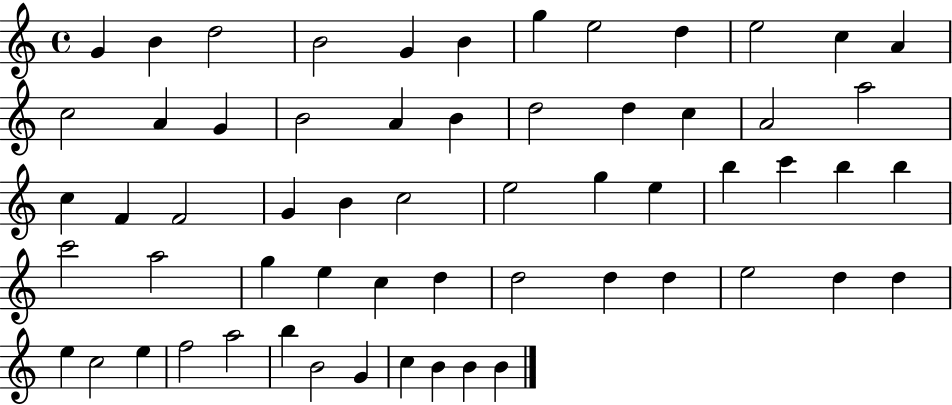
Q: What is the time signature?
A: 4/4